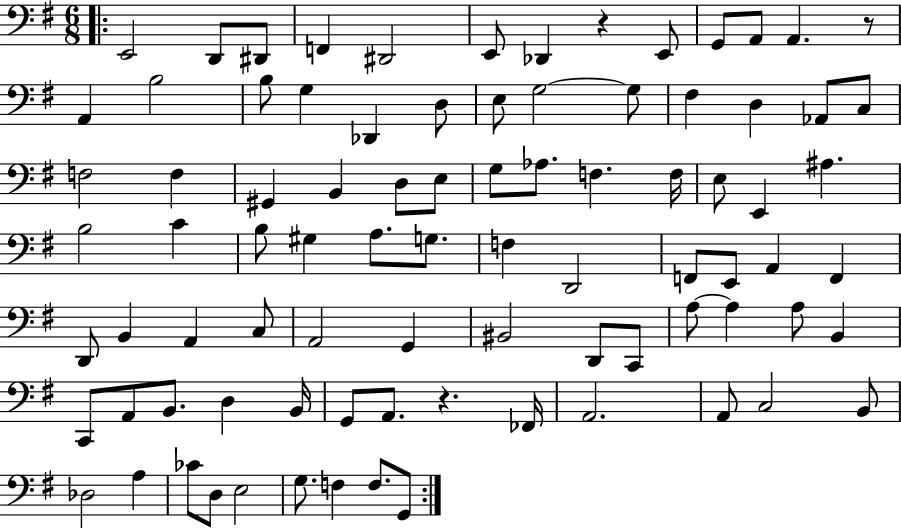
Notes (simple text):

E2/h D2/e D#2/e F2/q D#2/h E2/e Db2/q R/q E2/e G2/e A2/e A2/q. R/e A2/q B3/h B3/e G3/q Db2/q D3/e E3/e G3/h G3/e F#3/q D3/q Ab2/e C3/e F3/h F3/q G#2/q B2/q D3/e E3/e G3/e Ab3/e. F3/q. F3/s E3/e E2/q A#3/q. B3/h C4/q B3/e G#3/q A3/e. G3/e. F3/q D2/h F2/e E2/e A2/q F2/q D2/e B2/q A2/q C3/e A2/h G2/q B#2/h D2/e C2/e A3/e A3/q A3/e B2/q C2/e A2/e B2/e. D3/q B2/s G2/e A2/e. R/q. Fb2/s A2/h. A2/e C3/h B2/e Db3/h A3/q Cb4/e D3/e E3/h G3/e. F3/q F3/e. G2/e